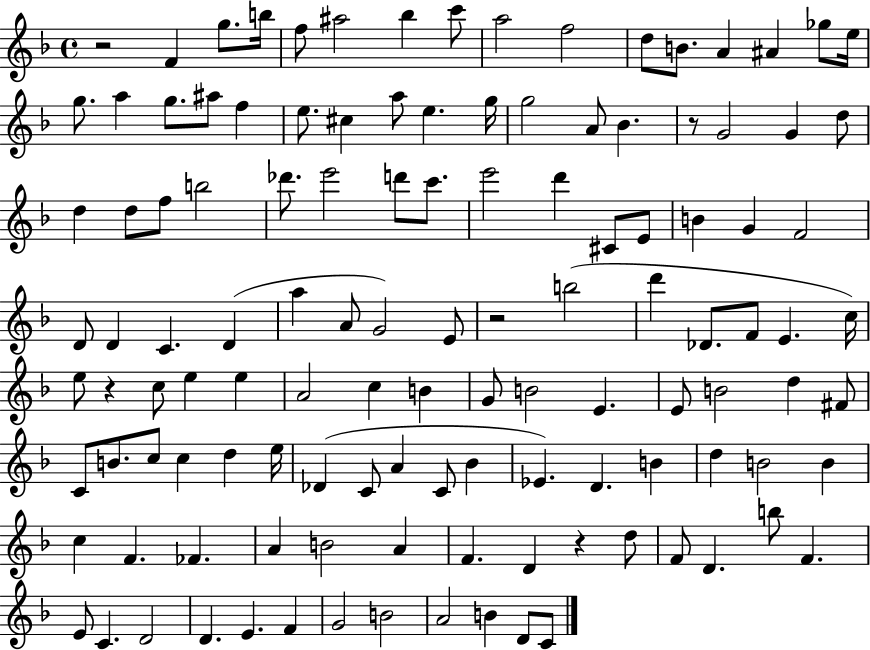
R/h F4/q G5/e. B5/s F5/e A#5/h Bb5/q C6/e A5/h F5/h D5/e B4/e. A4/q A#4/q Gb5/e E5/s G5/e. A5/q G5/e. A#5/e F5/q E5/e. C#5/q A5/e E5/q. G5/s G5/h A4/e Bb4/q. R/e G4/h G4/q D5/e D5/q D5/e F5/e B5/h Db6/e. E6/h D6/e C6/e. E6/h D6/q C#4/e E4/e B4/q G4/q F4/h D4/e D4/q C4/q. D4/q A5/q A4/e G4/h E4/e R/h B5/h D6/q Db4/e. F4/e E4/q. C5/s E5/e R/q C5/e E5/q E5/q A4/h C5/q B4/q G4/e B4/h E4/q. E4/e B4/h D5/q F#4/e C4/e B4/e. C5/e C5/q D5/q E5/s Db4/q C4/e A4/q C4/e Bb4/q Eb4/q. D4/q. B4/q D5/q B4/h B4/q C5/q F4/q. Fb4/q. A4/q B4/h A4/q F4/q. D4/q R/q D5/e F4/e D4/q. B5/e F4/q. E4/e C4/q. D4/h D4/q. E4/q. F4/q G4/h B4/h A4/h B4/q D4/e C4/e